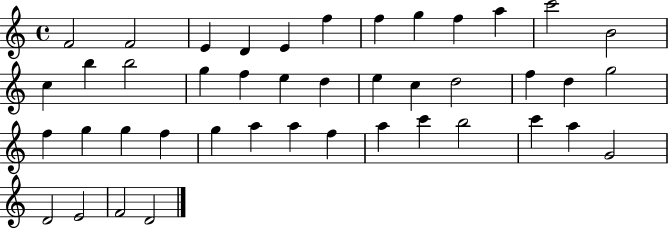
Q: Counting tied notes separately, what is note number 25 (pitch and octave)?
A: G5